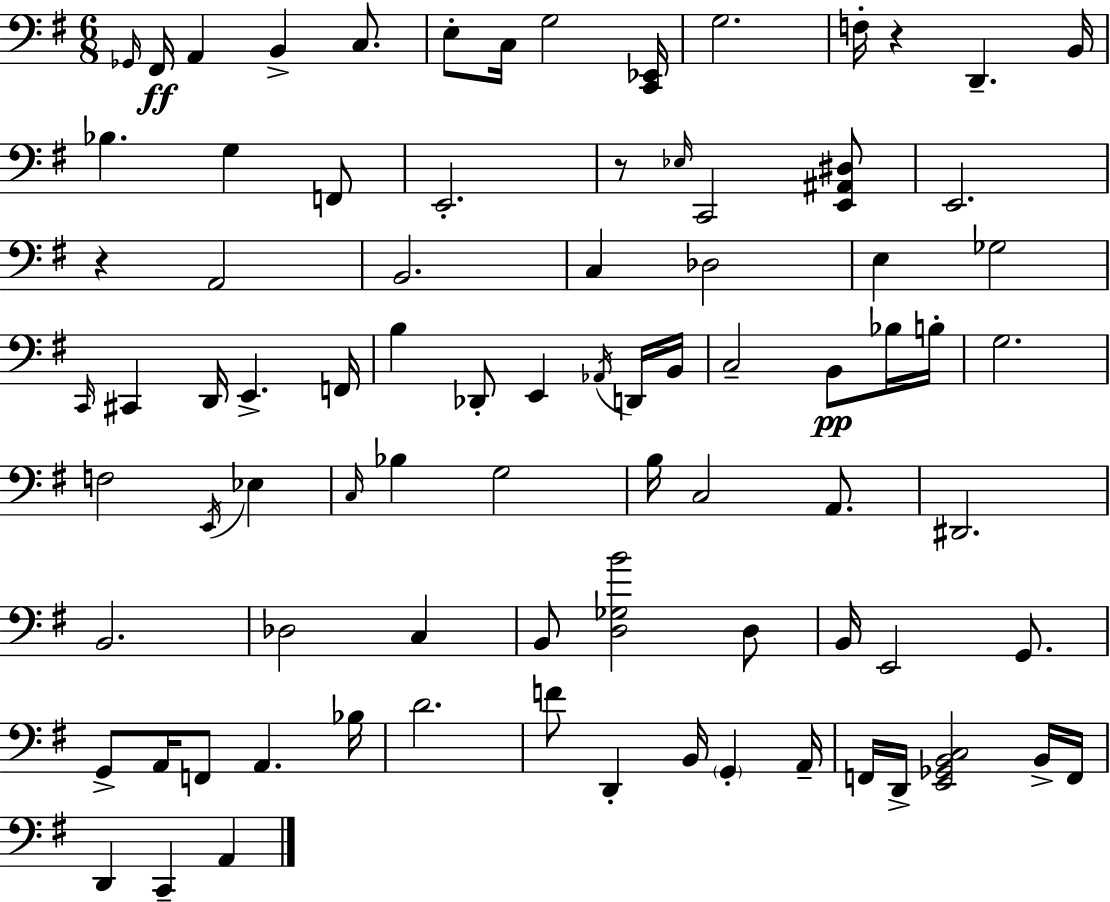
{Gb2/s} F#2/s A2/q B2/q C3/e. E3/e C3/s G3/h [C2,Eb2]/s G3/h. F3/s R/q D2/q. B2/s Bb3/q. G3/q F2/e E2/h. R/e {Eb3/s} C2/h [E2,A#2,D#3]/e E2/h. R/q A2/h B2/h. C3/q Db3/h E3/q Gb3/h {C2/s} C#2/q D2/s E2/q. F2/s B3/q Db2/e E2/q {Ab2/s} D2/s B2/s C3/h B2/e Bb3/s B3/s G3/h. F3/h {E2/s} Eb3/q {C3/s} Bb3/q G3/h B3/s C3/h A2/e. D#2/h. B2/h. Db3/h C3/q B2/e [D3,Gb3,B4]/h D3/e B2/s E2/h G2/e. G2/e A2/s F2/e A2/q. Bb3/s D4/h. F4/e D2/q B2/s G2/q A2/s F2/s D2/s [E2,Gb2,B2,C3]/h B2/s F2/s D2/q C2/q A2/q